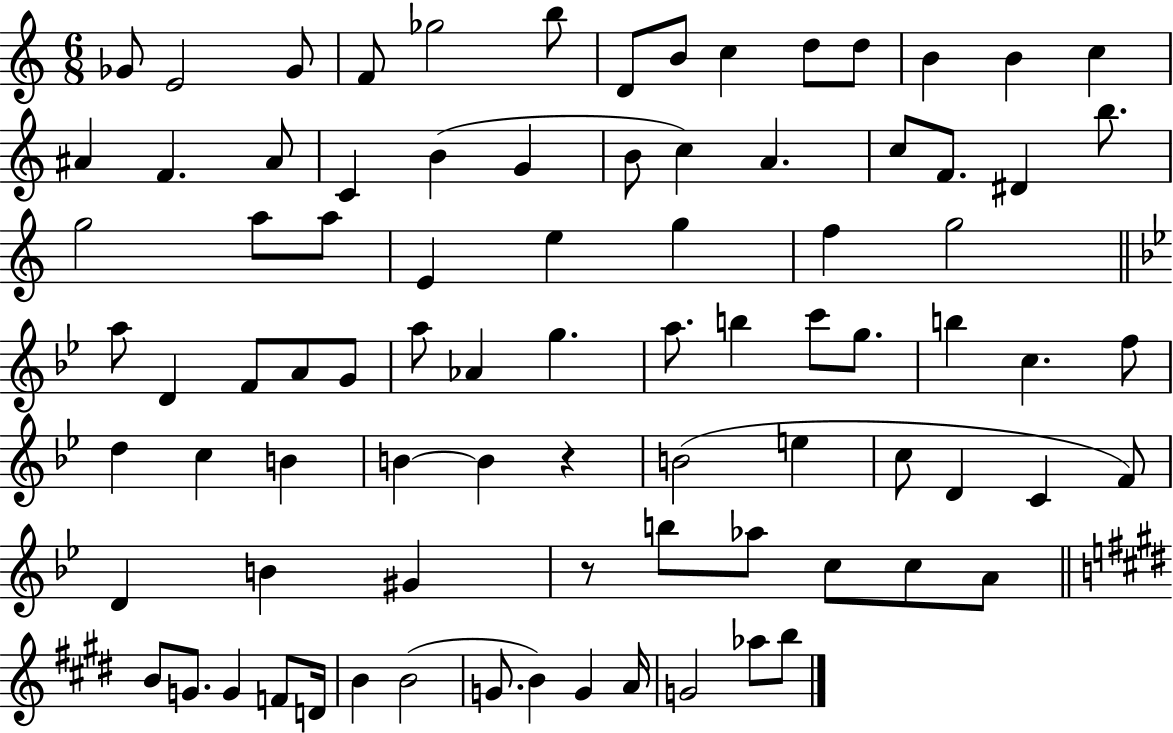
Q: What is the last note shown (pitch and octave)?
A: B5